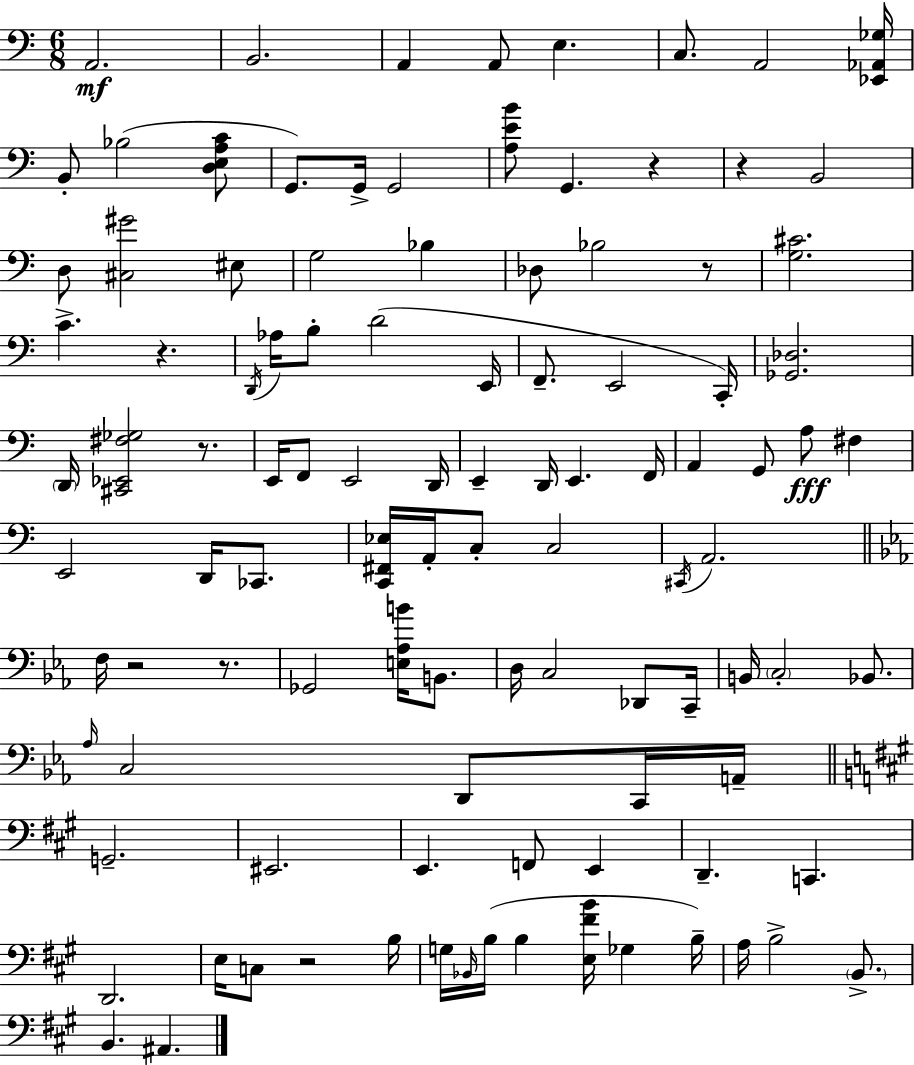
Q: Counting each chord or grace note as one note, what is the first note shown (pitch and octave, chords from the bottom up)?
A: A2